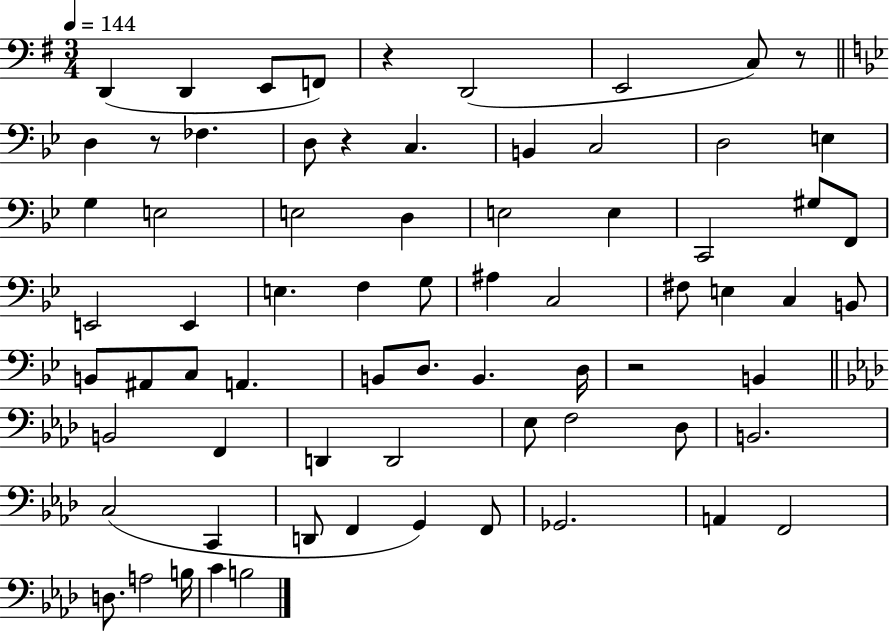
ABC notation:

X:1
T:
M:3/4
L:1/8
Q:1/4=144
K:G clef=bass
(D,,2 D,,2 E,, =F,,) | z2 (D,,4 | E,,4 C,) z ||
K:Bb clef=bass
D,2 z _F,3 | D, z2 C,3 | =B,,2 C,4 | D,4 =E,2 |
G,2 =E,4 | =E,4 D,2 | =E,4 =E,2 | C,,4 ^G, F,, |
=E,,4 =E,,2 | =E,3 F,2 G, | ^A,2 C,4 | ^F, =E,2 C,2 =B,, |
=B,, ^A,, C, =A,,3 | =B,, D,3/2 =B,,3 D,/2 | z4 =B,,2 ||
K:Ab clef=bass
=B,,4 F,,2 | =D,,2 =D,,4 | E, F,4 D, | =B,,6 |
(C,4 C,,2 | =D,, F,,2 G,,2) F,, | _G,,6 | =A,,2 F,,4 |
=D,3/2 =A,4 =B,/2 | C2 =B,4 |]